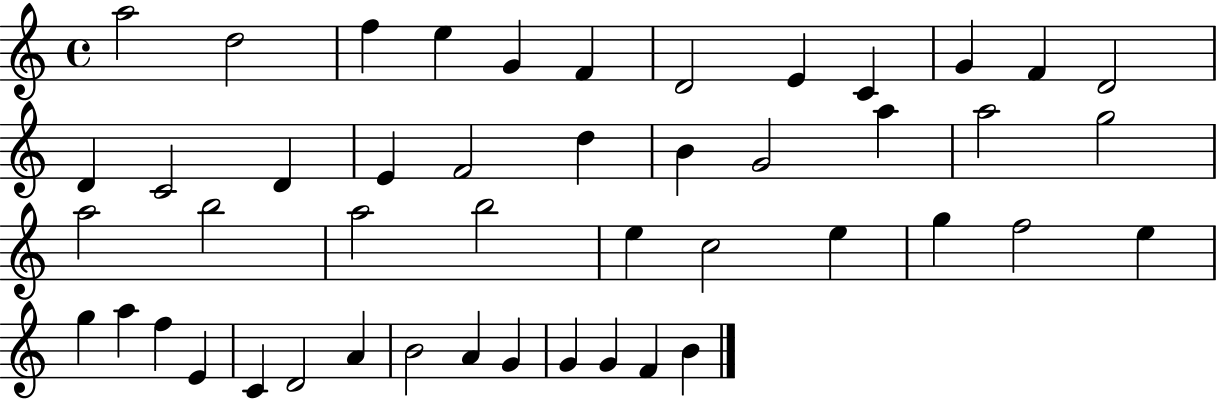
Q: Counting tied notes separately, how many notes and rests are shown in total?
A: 47